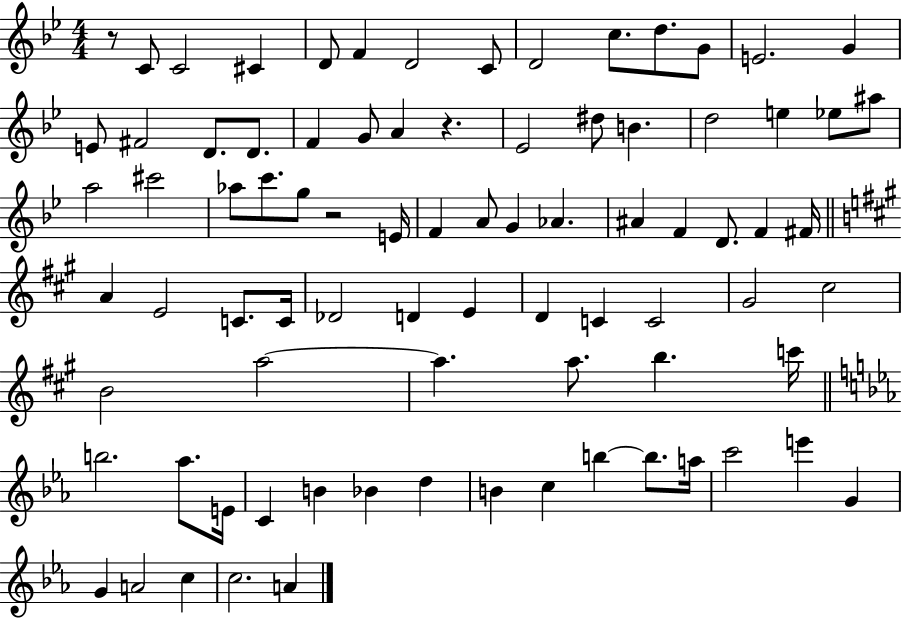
{
  \clef treble
  \numericTimeSignature
  \time 4/4
  \key bes \major
  r8 c'8 c'2 cis'4 | d'8 f'4 d'2 c'8 | d'2 c''8. d''8. g'8 | e'2. g'4 | \break e'8 fis'2 d'8. d'8. | f'4 g'8 a'4 r4. | ees'2 dis''8 b'4. | d''2 e''4 ees''8 ais''8 | \break a''2 cis'''2 | aes''8 c'''8. g''8 r2 e'16 | f'4 a'8 g'4 aes'4. | ais'4 f'4 d'8. f'4 fis'16 | \break \bar "||" \break \key a \major a'4 e'2 c'8. c'16 | des'2 d'4 e'4 | d'4 c'4 c'2 | gis'2 cis''2 | \break b'2 a''2~ | a''4. a''8. b''4. c'''16 | \bar "||" \break \key ees \major b''2. aes''8. e'16 | c'4 b'4 bes'4 d''4 | b'4 c''4 b''4~ b''8. a''16 | c'''2 e'''4 g'4 | \break g'4 a'2 c''4 | c''2. a'4 | \bar "|."
}